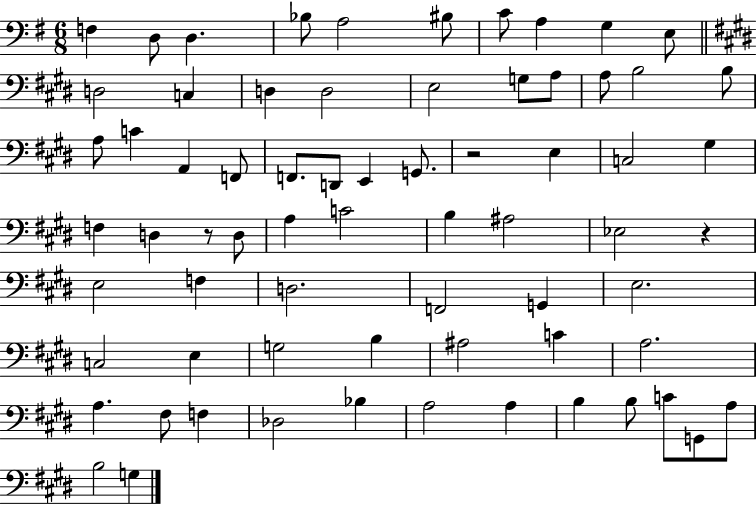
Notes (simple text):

F3/q D3/e D3/q. Bb3/e A3/h B#3/e C4/e A3/q G3/q E3/e D3/h C3/q D3/q D3/h E3/h G3/e A3/e A3/e B3/h B3/e A3/e C4/q A2/q F2/e F2/e. D2/e E2/q G2/e. R/h E3/q C3/h G#3/q F3/q D3/q R/e D3/e A3/q C4/h B3/q A#3/h Eb3/h R/q E3/h F3/q D3/h. F2/h G2/q E3/h. C3/h E3/q G3/h B3/q A#3/h C4/q A3/h. A3/q. F#3/e F3/q Db3/h Bb3/q A3/h A3/q B3/q B3/e C4/e G2/e A3/e B3/h G3/q